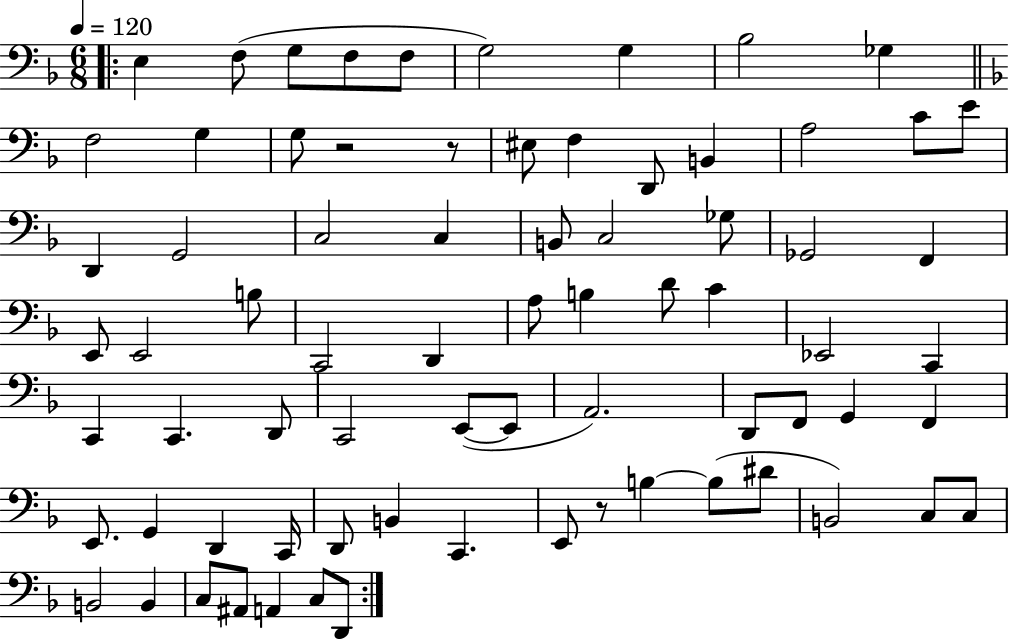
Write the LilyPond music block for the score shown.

{
  \clef bass
  \numericTimeSignature
  \time 6/8
  \key f \major
  \tempo 4 = 120
  \repeat volta 2 { \bar ".|:" e4 f8( g8 f8 f8 | g2) g4 | bes2 ges4 | \bar "||" \break \key d \minor f2 g4 | g8 r2 r8 | eis8 f4 d,8 b,4 | a2 c'8 e'8 | \break d,4 g,2 | c2 c4 | b,8 c2 ges8 | ges,2 f,4 | \break e,8 e,2 b8 | c,2 d,4 | a8 b4 d'8 c'4 | ees,2 c,4 | \break c,4 c,4. d,8 | c,2 e,8~( e,8 | a,2.) | d,8 f,8 g,4 f,4 | \break e,8. g,4 d,4 c,16 | d,8 b,4 c,4. | e,8 r8 b4~ b8( dis'8 | b,2) c8 c8 | \break b,2 b,4 | c8 ais,8 a,4 c8 d,8 | }
}